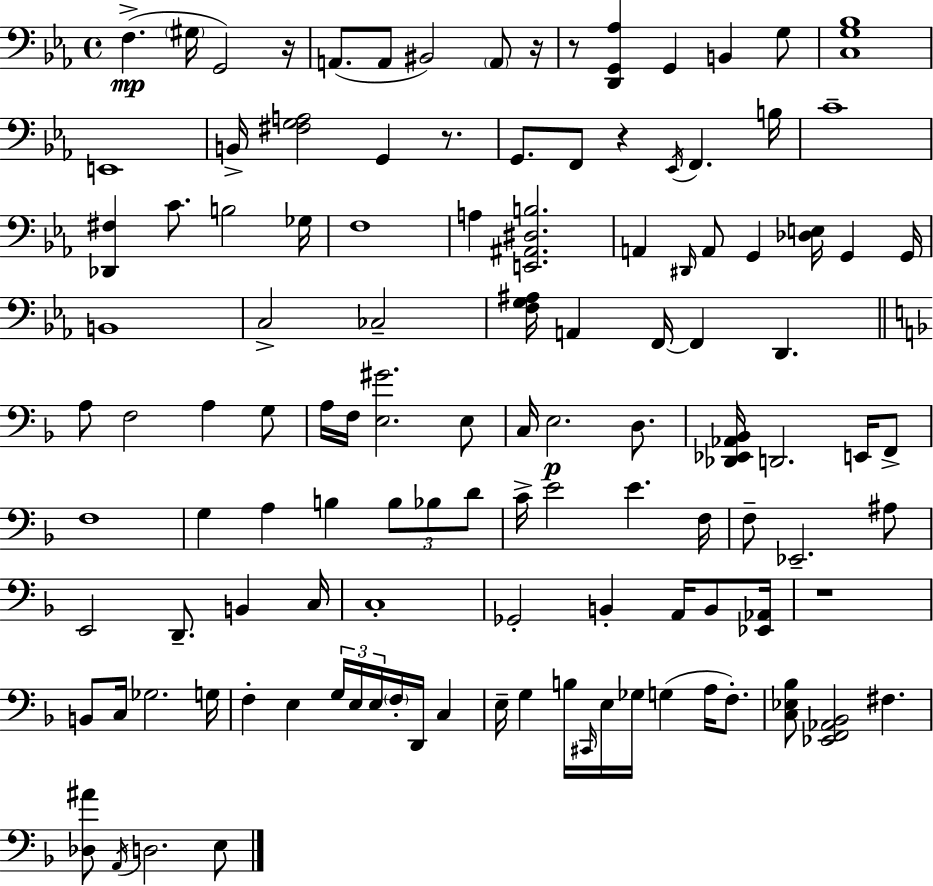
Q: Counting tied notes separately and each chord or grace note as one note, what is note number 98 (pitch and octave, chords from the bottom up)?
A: B3